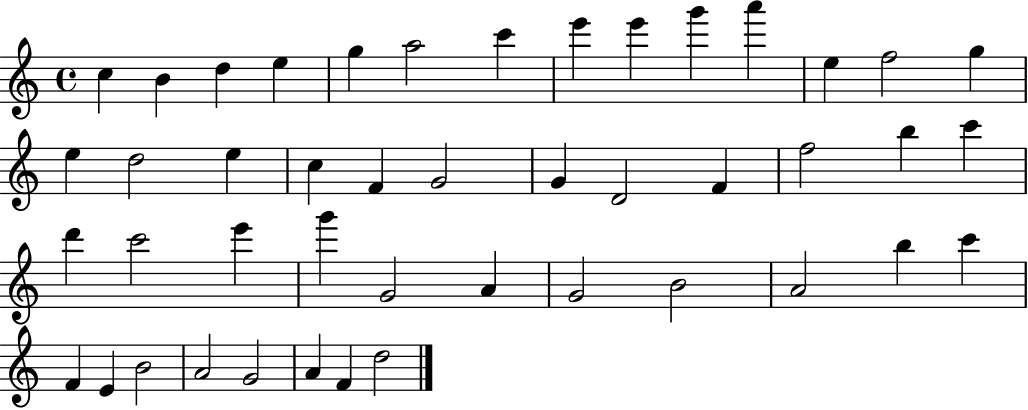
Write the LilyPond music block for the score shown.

{
  \clef treble
  \time 4/4
  \defaultTimeSignature
  \key c \major
  c''4 b'4 d''4 e''4 | g''4 a''2 c'''4 | e'''4 e'''4 g'''4 a'''4 | e''4 f''2 g''4 | \break e''4 d''2 e''4 | c''4 f'4 g'2 | g'4 d'2 f'4 | f''2 b''4 c'''4 | \break d'''4 c'''2 e'''4 | g'''4 g'2 a'4 | g'2 b'2 | a'2 b''4 c'''4 | \break f'4 e'4 b'2 | a'2 g'2 | a'4 f'4 d''2 | \bar "|."
}